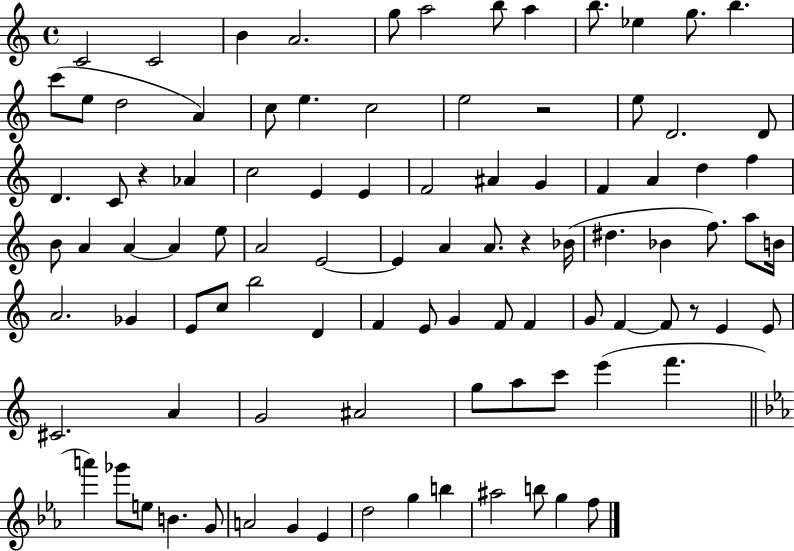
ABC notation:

X:1
T:
M:C
L:1/8
K:C
C4 C4 | B2 A6 | g a4 b a2 | b3/2 _e2 g3/2 b3 |
(c' e d4 A2) | c e3 c4 | e4 z4 | e D6 D |
D3 C z2 _A2 | c4 E2 E2 | F4 ^A2 G2 | F2 A2 d2 f2 |
B A2 A2- A2 e | A4 E4- | E2 A2 A3/2 z2 (_B/2 | ^d3 _B2 f3/2) a =B/2 |
A6 _G2 | E c b4 D2 | F2 E G2 F F2 | G F2- F z E2 E |
^C6 A2 | G4 ^A4 | g a c' (e'2 f'3 ||
K:Cm
=a'2) _g' =e =B3 =G | =A4 G2 E2 | d4 g2 =b2 | ^a4 =b g2 f |]